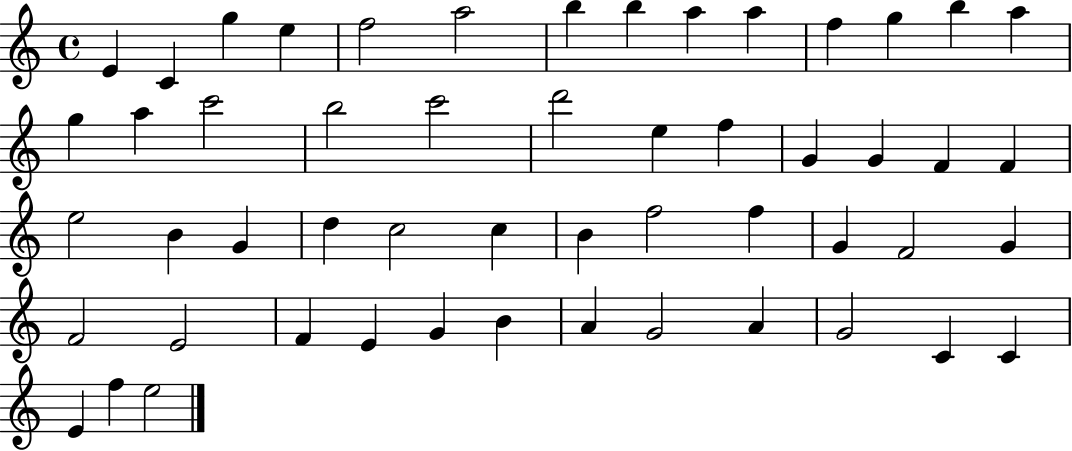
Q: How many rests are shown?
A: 0